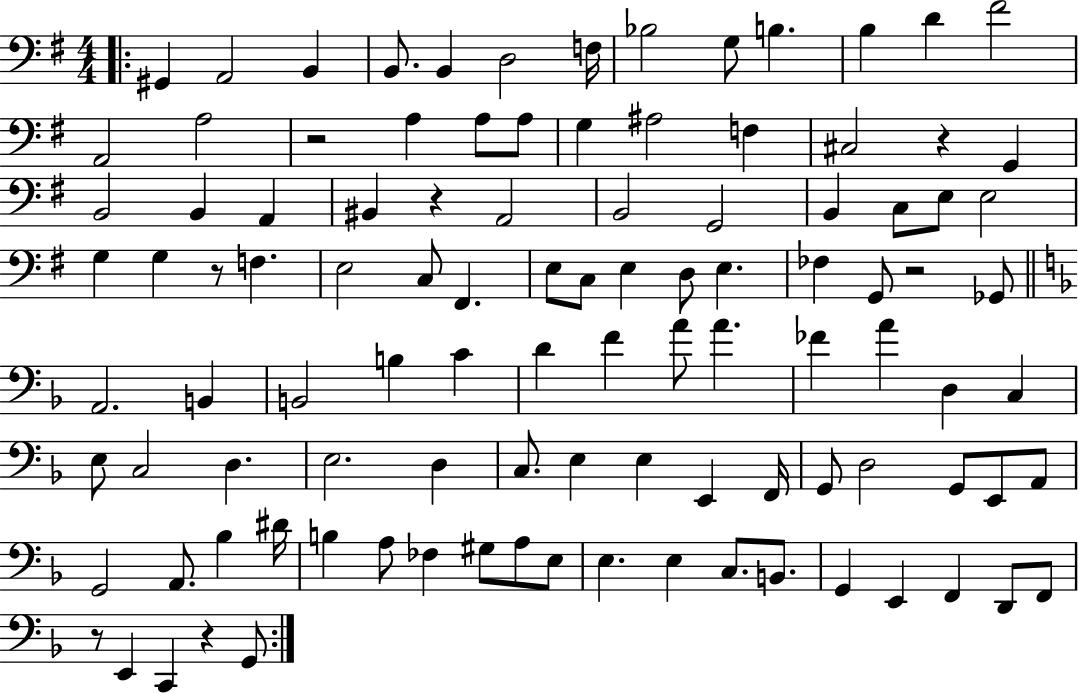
X:1
T:
M:4/4
L:1/8
K:G clef=bass
|: ^G,,2 A,,4 B,,2 | B,,3/2 B,,2 D,4 =F,/2 | _B,4 G, =B,3 | B,2 D2 F4 |
A,,4 A,4 | z4 A,2 A, A, | G,2 ^A,4 =F,2 | ^C,4 z2 G,,2 |
B,,4 B,,2 A,,2 | ^B,,2 z2 A,,4 | B,,4 G,,4 | B,,2 C, E, E,4 |
G,2 G,2 z =F,3 | E,4 C, F,,3 | E, C, E,2 D, E,3 | _F,2 G,, z4 _G,, ||
K:F clef=bass
A,,6 =B,,2 | =B,,4 =B,2 C2 | D2 F2 A A3 | _F2 A2 D,2 C,2 |
E, C,4 D,3 | E,6 D,2 | C,3/2 E,2 E,2 E,,2 F,,/2 | G,, D,4 G,, E,, A,, |
G,,4 A,,3/2 B,2 ^D/2 | =B,2 A, _F,2 ^G, A, E, | E,3 E,2 C,3/2 =B,,3/2 | G,,2 E,,2 F,,2 D,, F,, |
z E,,2 C,,2 z2 G,, :|